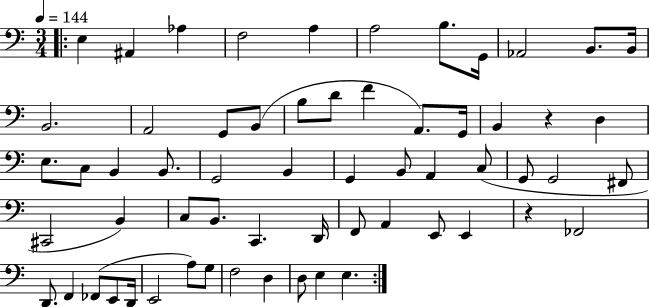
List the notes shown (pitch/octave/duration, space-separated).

E3/q A#2/q Ab3/q F3/h A3/q A3/h B3/e. G2/s Ab2/h B2/e. B2/s B2/h. A2/h G2/e B2/e B3/e D4/e F4/q A2/e. G2/s B2/q R/q D3/q E3/e. C3/e B2/q B2/e. G2/h B2/q G2/q B2/e A2/q C3/e G2/e G2/h F#2/e C#2/h B2/q C3/e B2/e. C2/q. D2/s F2/e A2/q E2/e E2/q R/q Fb2/h D2/e. F2/q Fb2/e E2/e D2/s E2/h A3/e G3/e F3/h D3/q D3/e E3/q E3/q.